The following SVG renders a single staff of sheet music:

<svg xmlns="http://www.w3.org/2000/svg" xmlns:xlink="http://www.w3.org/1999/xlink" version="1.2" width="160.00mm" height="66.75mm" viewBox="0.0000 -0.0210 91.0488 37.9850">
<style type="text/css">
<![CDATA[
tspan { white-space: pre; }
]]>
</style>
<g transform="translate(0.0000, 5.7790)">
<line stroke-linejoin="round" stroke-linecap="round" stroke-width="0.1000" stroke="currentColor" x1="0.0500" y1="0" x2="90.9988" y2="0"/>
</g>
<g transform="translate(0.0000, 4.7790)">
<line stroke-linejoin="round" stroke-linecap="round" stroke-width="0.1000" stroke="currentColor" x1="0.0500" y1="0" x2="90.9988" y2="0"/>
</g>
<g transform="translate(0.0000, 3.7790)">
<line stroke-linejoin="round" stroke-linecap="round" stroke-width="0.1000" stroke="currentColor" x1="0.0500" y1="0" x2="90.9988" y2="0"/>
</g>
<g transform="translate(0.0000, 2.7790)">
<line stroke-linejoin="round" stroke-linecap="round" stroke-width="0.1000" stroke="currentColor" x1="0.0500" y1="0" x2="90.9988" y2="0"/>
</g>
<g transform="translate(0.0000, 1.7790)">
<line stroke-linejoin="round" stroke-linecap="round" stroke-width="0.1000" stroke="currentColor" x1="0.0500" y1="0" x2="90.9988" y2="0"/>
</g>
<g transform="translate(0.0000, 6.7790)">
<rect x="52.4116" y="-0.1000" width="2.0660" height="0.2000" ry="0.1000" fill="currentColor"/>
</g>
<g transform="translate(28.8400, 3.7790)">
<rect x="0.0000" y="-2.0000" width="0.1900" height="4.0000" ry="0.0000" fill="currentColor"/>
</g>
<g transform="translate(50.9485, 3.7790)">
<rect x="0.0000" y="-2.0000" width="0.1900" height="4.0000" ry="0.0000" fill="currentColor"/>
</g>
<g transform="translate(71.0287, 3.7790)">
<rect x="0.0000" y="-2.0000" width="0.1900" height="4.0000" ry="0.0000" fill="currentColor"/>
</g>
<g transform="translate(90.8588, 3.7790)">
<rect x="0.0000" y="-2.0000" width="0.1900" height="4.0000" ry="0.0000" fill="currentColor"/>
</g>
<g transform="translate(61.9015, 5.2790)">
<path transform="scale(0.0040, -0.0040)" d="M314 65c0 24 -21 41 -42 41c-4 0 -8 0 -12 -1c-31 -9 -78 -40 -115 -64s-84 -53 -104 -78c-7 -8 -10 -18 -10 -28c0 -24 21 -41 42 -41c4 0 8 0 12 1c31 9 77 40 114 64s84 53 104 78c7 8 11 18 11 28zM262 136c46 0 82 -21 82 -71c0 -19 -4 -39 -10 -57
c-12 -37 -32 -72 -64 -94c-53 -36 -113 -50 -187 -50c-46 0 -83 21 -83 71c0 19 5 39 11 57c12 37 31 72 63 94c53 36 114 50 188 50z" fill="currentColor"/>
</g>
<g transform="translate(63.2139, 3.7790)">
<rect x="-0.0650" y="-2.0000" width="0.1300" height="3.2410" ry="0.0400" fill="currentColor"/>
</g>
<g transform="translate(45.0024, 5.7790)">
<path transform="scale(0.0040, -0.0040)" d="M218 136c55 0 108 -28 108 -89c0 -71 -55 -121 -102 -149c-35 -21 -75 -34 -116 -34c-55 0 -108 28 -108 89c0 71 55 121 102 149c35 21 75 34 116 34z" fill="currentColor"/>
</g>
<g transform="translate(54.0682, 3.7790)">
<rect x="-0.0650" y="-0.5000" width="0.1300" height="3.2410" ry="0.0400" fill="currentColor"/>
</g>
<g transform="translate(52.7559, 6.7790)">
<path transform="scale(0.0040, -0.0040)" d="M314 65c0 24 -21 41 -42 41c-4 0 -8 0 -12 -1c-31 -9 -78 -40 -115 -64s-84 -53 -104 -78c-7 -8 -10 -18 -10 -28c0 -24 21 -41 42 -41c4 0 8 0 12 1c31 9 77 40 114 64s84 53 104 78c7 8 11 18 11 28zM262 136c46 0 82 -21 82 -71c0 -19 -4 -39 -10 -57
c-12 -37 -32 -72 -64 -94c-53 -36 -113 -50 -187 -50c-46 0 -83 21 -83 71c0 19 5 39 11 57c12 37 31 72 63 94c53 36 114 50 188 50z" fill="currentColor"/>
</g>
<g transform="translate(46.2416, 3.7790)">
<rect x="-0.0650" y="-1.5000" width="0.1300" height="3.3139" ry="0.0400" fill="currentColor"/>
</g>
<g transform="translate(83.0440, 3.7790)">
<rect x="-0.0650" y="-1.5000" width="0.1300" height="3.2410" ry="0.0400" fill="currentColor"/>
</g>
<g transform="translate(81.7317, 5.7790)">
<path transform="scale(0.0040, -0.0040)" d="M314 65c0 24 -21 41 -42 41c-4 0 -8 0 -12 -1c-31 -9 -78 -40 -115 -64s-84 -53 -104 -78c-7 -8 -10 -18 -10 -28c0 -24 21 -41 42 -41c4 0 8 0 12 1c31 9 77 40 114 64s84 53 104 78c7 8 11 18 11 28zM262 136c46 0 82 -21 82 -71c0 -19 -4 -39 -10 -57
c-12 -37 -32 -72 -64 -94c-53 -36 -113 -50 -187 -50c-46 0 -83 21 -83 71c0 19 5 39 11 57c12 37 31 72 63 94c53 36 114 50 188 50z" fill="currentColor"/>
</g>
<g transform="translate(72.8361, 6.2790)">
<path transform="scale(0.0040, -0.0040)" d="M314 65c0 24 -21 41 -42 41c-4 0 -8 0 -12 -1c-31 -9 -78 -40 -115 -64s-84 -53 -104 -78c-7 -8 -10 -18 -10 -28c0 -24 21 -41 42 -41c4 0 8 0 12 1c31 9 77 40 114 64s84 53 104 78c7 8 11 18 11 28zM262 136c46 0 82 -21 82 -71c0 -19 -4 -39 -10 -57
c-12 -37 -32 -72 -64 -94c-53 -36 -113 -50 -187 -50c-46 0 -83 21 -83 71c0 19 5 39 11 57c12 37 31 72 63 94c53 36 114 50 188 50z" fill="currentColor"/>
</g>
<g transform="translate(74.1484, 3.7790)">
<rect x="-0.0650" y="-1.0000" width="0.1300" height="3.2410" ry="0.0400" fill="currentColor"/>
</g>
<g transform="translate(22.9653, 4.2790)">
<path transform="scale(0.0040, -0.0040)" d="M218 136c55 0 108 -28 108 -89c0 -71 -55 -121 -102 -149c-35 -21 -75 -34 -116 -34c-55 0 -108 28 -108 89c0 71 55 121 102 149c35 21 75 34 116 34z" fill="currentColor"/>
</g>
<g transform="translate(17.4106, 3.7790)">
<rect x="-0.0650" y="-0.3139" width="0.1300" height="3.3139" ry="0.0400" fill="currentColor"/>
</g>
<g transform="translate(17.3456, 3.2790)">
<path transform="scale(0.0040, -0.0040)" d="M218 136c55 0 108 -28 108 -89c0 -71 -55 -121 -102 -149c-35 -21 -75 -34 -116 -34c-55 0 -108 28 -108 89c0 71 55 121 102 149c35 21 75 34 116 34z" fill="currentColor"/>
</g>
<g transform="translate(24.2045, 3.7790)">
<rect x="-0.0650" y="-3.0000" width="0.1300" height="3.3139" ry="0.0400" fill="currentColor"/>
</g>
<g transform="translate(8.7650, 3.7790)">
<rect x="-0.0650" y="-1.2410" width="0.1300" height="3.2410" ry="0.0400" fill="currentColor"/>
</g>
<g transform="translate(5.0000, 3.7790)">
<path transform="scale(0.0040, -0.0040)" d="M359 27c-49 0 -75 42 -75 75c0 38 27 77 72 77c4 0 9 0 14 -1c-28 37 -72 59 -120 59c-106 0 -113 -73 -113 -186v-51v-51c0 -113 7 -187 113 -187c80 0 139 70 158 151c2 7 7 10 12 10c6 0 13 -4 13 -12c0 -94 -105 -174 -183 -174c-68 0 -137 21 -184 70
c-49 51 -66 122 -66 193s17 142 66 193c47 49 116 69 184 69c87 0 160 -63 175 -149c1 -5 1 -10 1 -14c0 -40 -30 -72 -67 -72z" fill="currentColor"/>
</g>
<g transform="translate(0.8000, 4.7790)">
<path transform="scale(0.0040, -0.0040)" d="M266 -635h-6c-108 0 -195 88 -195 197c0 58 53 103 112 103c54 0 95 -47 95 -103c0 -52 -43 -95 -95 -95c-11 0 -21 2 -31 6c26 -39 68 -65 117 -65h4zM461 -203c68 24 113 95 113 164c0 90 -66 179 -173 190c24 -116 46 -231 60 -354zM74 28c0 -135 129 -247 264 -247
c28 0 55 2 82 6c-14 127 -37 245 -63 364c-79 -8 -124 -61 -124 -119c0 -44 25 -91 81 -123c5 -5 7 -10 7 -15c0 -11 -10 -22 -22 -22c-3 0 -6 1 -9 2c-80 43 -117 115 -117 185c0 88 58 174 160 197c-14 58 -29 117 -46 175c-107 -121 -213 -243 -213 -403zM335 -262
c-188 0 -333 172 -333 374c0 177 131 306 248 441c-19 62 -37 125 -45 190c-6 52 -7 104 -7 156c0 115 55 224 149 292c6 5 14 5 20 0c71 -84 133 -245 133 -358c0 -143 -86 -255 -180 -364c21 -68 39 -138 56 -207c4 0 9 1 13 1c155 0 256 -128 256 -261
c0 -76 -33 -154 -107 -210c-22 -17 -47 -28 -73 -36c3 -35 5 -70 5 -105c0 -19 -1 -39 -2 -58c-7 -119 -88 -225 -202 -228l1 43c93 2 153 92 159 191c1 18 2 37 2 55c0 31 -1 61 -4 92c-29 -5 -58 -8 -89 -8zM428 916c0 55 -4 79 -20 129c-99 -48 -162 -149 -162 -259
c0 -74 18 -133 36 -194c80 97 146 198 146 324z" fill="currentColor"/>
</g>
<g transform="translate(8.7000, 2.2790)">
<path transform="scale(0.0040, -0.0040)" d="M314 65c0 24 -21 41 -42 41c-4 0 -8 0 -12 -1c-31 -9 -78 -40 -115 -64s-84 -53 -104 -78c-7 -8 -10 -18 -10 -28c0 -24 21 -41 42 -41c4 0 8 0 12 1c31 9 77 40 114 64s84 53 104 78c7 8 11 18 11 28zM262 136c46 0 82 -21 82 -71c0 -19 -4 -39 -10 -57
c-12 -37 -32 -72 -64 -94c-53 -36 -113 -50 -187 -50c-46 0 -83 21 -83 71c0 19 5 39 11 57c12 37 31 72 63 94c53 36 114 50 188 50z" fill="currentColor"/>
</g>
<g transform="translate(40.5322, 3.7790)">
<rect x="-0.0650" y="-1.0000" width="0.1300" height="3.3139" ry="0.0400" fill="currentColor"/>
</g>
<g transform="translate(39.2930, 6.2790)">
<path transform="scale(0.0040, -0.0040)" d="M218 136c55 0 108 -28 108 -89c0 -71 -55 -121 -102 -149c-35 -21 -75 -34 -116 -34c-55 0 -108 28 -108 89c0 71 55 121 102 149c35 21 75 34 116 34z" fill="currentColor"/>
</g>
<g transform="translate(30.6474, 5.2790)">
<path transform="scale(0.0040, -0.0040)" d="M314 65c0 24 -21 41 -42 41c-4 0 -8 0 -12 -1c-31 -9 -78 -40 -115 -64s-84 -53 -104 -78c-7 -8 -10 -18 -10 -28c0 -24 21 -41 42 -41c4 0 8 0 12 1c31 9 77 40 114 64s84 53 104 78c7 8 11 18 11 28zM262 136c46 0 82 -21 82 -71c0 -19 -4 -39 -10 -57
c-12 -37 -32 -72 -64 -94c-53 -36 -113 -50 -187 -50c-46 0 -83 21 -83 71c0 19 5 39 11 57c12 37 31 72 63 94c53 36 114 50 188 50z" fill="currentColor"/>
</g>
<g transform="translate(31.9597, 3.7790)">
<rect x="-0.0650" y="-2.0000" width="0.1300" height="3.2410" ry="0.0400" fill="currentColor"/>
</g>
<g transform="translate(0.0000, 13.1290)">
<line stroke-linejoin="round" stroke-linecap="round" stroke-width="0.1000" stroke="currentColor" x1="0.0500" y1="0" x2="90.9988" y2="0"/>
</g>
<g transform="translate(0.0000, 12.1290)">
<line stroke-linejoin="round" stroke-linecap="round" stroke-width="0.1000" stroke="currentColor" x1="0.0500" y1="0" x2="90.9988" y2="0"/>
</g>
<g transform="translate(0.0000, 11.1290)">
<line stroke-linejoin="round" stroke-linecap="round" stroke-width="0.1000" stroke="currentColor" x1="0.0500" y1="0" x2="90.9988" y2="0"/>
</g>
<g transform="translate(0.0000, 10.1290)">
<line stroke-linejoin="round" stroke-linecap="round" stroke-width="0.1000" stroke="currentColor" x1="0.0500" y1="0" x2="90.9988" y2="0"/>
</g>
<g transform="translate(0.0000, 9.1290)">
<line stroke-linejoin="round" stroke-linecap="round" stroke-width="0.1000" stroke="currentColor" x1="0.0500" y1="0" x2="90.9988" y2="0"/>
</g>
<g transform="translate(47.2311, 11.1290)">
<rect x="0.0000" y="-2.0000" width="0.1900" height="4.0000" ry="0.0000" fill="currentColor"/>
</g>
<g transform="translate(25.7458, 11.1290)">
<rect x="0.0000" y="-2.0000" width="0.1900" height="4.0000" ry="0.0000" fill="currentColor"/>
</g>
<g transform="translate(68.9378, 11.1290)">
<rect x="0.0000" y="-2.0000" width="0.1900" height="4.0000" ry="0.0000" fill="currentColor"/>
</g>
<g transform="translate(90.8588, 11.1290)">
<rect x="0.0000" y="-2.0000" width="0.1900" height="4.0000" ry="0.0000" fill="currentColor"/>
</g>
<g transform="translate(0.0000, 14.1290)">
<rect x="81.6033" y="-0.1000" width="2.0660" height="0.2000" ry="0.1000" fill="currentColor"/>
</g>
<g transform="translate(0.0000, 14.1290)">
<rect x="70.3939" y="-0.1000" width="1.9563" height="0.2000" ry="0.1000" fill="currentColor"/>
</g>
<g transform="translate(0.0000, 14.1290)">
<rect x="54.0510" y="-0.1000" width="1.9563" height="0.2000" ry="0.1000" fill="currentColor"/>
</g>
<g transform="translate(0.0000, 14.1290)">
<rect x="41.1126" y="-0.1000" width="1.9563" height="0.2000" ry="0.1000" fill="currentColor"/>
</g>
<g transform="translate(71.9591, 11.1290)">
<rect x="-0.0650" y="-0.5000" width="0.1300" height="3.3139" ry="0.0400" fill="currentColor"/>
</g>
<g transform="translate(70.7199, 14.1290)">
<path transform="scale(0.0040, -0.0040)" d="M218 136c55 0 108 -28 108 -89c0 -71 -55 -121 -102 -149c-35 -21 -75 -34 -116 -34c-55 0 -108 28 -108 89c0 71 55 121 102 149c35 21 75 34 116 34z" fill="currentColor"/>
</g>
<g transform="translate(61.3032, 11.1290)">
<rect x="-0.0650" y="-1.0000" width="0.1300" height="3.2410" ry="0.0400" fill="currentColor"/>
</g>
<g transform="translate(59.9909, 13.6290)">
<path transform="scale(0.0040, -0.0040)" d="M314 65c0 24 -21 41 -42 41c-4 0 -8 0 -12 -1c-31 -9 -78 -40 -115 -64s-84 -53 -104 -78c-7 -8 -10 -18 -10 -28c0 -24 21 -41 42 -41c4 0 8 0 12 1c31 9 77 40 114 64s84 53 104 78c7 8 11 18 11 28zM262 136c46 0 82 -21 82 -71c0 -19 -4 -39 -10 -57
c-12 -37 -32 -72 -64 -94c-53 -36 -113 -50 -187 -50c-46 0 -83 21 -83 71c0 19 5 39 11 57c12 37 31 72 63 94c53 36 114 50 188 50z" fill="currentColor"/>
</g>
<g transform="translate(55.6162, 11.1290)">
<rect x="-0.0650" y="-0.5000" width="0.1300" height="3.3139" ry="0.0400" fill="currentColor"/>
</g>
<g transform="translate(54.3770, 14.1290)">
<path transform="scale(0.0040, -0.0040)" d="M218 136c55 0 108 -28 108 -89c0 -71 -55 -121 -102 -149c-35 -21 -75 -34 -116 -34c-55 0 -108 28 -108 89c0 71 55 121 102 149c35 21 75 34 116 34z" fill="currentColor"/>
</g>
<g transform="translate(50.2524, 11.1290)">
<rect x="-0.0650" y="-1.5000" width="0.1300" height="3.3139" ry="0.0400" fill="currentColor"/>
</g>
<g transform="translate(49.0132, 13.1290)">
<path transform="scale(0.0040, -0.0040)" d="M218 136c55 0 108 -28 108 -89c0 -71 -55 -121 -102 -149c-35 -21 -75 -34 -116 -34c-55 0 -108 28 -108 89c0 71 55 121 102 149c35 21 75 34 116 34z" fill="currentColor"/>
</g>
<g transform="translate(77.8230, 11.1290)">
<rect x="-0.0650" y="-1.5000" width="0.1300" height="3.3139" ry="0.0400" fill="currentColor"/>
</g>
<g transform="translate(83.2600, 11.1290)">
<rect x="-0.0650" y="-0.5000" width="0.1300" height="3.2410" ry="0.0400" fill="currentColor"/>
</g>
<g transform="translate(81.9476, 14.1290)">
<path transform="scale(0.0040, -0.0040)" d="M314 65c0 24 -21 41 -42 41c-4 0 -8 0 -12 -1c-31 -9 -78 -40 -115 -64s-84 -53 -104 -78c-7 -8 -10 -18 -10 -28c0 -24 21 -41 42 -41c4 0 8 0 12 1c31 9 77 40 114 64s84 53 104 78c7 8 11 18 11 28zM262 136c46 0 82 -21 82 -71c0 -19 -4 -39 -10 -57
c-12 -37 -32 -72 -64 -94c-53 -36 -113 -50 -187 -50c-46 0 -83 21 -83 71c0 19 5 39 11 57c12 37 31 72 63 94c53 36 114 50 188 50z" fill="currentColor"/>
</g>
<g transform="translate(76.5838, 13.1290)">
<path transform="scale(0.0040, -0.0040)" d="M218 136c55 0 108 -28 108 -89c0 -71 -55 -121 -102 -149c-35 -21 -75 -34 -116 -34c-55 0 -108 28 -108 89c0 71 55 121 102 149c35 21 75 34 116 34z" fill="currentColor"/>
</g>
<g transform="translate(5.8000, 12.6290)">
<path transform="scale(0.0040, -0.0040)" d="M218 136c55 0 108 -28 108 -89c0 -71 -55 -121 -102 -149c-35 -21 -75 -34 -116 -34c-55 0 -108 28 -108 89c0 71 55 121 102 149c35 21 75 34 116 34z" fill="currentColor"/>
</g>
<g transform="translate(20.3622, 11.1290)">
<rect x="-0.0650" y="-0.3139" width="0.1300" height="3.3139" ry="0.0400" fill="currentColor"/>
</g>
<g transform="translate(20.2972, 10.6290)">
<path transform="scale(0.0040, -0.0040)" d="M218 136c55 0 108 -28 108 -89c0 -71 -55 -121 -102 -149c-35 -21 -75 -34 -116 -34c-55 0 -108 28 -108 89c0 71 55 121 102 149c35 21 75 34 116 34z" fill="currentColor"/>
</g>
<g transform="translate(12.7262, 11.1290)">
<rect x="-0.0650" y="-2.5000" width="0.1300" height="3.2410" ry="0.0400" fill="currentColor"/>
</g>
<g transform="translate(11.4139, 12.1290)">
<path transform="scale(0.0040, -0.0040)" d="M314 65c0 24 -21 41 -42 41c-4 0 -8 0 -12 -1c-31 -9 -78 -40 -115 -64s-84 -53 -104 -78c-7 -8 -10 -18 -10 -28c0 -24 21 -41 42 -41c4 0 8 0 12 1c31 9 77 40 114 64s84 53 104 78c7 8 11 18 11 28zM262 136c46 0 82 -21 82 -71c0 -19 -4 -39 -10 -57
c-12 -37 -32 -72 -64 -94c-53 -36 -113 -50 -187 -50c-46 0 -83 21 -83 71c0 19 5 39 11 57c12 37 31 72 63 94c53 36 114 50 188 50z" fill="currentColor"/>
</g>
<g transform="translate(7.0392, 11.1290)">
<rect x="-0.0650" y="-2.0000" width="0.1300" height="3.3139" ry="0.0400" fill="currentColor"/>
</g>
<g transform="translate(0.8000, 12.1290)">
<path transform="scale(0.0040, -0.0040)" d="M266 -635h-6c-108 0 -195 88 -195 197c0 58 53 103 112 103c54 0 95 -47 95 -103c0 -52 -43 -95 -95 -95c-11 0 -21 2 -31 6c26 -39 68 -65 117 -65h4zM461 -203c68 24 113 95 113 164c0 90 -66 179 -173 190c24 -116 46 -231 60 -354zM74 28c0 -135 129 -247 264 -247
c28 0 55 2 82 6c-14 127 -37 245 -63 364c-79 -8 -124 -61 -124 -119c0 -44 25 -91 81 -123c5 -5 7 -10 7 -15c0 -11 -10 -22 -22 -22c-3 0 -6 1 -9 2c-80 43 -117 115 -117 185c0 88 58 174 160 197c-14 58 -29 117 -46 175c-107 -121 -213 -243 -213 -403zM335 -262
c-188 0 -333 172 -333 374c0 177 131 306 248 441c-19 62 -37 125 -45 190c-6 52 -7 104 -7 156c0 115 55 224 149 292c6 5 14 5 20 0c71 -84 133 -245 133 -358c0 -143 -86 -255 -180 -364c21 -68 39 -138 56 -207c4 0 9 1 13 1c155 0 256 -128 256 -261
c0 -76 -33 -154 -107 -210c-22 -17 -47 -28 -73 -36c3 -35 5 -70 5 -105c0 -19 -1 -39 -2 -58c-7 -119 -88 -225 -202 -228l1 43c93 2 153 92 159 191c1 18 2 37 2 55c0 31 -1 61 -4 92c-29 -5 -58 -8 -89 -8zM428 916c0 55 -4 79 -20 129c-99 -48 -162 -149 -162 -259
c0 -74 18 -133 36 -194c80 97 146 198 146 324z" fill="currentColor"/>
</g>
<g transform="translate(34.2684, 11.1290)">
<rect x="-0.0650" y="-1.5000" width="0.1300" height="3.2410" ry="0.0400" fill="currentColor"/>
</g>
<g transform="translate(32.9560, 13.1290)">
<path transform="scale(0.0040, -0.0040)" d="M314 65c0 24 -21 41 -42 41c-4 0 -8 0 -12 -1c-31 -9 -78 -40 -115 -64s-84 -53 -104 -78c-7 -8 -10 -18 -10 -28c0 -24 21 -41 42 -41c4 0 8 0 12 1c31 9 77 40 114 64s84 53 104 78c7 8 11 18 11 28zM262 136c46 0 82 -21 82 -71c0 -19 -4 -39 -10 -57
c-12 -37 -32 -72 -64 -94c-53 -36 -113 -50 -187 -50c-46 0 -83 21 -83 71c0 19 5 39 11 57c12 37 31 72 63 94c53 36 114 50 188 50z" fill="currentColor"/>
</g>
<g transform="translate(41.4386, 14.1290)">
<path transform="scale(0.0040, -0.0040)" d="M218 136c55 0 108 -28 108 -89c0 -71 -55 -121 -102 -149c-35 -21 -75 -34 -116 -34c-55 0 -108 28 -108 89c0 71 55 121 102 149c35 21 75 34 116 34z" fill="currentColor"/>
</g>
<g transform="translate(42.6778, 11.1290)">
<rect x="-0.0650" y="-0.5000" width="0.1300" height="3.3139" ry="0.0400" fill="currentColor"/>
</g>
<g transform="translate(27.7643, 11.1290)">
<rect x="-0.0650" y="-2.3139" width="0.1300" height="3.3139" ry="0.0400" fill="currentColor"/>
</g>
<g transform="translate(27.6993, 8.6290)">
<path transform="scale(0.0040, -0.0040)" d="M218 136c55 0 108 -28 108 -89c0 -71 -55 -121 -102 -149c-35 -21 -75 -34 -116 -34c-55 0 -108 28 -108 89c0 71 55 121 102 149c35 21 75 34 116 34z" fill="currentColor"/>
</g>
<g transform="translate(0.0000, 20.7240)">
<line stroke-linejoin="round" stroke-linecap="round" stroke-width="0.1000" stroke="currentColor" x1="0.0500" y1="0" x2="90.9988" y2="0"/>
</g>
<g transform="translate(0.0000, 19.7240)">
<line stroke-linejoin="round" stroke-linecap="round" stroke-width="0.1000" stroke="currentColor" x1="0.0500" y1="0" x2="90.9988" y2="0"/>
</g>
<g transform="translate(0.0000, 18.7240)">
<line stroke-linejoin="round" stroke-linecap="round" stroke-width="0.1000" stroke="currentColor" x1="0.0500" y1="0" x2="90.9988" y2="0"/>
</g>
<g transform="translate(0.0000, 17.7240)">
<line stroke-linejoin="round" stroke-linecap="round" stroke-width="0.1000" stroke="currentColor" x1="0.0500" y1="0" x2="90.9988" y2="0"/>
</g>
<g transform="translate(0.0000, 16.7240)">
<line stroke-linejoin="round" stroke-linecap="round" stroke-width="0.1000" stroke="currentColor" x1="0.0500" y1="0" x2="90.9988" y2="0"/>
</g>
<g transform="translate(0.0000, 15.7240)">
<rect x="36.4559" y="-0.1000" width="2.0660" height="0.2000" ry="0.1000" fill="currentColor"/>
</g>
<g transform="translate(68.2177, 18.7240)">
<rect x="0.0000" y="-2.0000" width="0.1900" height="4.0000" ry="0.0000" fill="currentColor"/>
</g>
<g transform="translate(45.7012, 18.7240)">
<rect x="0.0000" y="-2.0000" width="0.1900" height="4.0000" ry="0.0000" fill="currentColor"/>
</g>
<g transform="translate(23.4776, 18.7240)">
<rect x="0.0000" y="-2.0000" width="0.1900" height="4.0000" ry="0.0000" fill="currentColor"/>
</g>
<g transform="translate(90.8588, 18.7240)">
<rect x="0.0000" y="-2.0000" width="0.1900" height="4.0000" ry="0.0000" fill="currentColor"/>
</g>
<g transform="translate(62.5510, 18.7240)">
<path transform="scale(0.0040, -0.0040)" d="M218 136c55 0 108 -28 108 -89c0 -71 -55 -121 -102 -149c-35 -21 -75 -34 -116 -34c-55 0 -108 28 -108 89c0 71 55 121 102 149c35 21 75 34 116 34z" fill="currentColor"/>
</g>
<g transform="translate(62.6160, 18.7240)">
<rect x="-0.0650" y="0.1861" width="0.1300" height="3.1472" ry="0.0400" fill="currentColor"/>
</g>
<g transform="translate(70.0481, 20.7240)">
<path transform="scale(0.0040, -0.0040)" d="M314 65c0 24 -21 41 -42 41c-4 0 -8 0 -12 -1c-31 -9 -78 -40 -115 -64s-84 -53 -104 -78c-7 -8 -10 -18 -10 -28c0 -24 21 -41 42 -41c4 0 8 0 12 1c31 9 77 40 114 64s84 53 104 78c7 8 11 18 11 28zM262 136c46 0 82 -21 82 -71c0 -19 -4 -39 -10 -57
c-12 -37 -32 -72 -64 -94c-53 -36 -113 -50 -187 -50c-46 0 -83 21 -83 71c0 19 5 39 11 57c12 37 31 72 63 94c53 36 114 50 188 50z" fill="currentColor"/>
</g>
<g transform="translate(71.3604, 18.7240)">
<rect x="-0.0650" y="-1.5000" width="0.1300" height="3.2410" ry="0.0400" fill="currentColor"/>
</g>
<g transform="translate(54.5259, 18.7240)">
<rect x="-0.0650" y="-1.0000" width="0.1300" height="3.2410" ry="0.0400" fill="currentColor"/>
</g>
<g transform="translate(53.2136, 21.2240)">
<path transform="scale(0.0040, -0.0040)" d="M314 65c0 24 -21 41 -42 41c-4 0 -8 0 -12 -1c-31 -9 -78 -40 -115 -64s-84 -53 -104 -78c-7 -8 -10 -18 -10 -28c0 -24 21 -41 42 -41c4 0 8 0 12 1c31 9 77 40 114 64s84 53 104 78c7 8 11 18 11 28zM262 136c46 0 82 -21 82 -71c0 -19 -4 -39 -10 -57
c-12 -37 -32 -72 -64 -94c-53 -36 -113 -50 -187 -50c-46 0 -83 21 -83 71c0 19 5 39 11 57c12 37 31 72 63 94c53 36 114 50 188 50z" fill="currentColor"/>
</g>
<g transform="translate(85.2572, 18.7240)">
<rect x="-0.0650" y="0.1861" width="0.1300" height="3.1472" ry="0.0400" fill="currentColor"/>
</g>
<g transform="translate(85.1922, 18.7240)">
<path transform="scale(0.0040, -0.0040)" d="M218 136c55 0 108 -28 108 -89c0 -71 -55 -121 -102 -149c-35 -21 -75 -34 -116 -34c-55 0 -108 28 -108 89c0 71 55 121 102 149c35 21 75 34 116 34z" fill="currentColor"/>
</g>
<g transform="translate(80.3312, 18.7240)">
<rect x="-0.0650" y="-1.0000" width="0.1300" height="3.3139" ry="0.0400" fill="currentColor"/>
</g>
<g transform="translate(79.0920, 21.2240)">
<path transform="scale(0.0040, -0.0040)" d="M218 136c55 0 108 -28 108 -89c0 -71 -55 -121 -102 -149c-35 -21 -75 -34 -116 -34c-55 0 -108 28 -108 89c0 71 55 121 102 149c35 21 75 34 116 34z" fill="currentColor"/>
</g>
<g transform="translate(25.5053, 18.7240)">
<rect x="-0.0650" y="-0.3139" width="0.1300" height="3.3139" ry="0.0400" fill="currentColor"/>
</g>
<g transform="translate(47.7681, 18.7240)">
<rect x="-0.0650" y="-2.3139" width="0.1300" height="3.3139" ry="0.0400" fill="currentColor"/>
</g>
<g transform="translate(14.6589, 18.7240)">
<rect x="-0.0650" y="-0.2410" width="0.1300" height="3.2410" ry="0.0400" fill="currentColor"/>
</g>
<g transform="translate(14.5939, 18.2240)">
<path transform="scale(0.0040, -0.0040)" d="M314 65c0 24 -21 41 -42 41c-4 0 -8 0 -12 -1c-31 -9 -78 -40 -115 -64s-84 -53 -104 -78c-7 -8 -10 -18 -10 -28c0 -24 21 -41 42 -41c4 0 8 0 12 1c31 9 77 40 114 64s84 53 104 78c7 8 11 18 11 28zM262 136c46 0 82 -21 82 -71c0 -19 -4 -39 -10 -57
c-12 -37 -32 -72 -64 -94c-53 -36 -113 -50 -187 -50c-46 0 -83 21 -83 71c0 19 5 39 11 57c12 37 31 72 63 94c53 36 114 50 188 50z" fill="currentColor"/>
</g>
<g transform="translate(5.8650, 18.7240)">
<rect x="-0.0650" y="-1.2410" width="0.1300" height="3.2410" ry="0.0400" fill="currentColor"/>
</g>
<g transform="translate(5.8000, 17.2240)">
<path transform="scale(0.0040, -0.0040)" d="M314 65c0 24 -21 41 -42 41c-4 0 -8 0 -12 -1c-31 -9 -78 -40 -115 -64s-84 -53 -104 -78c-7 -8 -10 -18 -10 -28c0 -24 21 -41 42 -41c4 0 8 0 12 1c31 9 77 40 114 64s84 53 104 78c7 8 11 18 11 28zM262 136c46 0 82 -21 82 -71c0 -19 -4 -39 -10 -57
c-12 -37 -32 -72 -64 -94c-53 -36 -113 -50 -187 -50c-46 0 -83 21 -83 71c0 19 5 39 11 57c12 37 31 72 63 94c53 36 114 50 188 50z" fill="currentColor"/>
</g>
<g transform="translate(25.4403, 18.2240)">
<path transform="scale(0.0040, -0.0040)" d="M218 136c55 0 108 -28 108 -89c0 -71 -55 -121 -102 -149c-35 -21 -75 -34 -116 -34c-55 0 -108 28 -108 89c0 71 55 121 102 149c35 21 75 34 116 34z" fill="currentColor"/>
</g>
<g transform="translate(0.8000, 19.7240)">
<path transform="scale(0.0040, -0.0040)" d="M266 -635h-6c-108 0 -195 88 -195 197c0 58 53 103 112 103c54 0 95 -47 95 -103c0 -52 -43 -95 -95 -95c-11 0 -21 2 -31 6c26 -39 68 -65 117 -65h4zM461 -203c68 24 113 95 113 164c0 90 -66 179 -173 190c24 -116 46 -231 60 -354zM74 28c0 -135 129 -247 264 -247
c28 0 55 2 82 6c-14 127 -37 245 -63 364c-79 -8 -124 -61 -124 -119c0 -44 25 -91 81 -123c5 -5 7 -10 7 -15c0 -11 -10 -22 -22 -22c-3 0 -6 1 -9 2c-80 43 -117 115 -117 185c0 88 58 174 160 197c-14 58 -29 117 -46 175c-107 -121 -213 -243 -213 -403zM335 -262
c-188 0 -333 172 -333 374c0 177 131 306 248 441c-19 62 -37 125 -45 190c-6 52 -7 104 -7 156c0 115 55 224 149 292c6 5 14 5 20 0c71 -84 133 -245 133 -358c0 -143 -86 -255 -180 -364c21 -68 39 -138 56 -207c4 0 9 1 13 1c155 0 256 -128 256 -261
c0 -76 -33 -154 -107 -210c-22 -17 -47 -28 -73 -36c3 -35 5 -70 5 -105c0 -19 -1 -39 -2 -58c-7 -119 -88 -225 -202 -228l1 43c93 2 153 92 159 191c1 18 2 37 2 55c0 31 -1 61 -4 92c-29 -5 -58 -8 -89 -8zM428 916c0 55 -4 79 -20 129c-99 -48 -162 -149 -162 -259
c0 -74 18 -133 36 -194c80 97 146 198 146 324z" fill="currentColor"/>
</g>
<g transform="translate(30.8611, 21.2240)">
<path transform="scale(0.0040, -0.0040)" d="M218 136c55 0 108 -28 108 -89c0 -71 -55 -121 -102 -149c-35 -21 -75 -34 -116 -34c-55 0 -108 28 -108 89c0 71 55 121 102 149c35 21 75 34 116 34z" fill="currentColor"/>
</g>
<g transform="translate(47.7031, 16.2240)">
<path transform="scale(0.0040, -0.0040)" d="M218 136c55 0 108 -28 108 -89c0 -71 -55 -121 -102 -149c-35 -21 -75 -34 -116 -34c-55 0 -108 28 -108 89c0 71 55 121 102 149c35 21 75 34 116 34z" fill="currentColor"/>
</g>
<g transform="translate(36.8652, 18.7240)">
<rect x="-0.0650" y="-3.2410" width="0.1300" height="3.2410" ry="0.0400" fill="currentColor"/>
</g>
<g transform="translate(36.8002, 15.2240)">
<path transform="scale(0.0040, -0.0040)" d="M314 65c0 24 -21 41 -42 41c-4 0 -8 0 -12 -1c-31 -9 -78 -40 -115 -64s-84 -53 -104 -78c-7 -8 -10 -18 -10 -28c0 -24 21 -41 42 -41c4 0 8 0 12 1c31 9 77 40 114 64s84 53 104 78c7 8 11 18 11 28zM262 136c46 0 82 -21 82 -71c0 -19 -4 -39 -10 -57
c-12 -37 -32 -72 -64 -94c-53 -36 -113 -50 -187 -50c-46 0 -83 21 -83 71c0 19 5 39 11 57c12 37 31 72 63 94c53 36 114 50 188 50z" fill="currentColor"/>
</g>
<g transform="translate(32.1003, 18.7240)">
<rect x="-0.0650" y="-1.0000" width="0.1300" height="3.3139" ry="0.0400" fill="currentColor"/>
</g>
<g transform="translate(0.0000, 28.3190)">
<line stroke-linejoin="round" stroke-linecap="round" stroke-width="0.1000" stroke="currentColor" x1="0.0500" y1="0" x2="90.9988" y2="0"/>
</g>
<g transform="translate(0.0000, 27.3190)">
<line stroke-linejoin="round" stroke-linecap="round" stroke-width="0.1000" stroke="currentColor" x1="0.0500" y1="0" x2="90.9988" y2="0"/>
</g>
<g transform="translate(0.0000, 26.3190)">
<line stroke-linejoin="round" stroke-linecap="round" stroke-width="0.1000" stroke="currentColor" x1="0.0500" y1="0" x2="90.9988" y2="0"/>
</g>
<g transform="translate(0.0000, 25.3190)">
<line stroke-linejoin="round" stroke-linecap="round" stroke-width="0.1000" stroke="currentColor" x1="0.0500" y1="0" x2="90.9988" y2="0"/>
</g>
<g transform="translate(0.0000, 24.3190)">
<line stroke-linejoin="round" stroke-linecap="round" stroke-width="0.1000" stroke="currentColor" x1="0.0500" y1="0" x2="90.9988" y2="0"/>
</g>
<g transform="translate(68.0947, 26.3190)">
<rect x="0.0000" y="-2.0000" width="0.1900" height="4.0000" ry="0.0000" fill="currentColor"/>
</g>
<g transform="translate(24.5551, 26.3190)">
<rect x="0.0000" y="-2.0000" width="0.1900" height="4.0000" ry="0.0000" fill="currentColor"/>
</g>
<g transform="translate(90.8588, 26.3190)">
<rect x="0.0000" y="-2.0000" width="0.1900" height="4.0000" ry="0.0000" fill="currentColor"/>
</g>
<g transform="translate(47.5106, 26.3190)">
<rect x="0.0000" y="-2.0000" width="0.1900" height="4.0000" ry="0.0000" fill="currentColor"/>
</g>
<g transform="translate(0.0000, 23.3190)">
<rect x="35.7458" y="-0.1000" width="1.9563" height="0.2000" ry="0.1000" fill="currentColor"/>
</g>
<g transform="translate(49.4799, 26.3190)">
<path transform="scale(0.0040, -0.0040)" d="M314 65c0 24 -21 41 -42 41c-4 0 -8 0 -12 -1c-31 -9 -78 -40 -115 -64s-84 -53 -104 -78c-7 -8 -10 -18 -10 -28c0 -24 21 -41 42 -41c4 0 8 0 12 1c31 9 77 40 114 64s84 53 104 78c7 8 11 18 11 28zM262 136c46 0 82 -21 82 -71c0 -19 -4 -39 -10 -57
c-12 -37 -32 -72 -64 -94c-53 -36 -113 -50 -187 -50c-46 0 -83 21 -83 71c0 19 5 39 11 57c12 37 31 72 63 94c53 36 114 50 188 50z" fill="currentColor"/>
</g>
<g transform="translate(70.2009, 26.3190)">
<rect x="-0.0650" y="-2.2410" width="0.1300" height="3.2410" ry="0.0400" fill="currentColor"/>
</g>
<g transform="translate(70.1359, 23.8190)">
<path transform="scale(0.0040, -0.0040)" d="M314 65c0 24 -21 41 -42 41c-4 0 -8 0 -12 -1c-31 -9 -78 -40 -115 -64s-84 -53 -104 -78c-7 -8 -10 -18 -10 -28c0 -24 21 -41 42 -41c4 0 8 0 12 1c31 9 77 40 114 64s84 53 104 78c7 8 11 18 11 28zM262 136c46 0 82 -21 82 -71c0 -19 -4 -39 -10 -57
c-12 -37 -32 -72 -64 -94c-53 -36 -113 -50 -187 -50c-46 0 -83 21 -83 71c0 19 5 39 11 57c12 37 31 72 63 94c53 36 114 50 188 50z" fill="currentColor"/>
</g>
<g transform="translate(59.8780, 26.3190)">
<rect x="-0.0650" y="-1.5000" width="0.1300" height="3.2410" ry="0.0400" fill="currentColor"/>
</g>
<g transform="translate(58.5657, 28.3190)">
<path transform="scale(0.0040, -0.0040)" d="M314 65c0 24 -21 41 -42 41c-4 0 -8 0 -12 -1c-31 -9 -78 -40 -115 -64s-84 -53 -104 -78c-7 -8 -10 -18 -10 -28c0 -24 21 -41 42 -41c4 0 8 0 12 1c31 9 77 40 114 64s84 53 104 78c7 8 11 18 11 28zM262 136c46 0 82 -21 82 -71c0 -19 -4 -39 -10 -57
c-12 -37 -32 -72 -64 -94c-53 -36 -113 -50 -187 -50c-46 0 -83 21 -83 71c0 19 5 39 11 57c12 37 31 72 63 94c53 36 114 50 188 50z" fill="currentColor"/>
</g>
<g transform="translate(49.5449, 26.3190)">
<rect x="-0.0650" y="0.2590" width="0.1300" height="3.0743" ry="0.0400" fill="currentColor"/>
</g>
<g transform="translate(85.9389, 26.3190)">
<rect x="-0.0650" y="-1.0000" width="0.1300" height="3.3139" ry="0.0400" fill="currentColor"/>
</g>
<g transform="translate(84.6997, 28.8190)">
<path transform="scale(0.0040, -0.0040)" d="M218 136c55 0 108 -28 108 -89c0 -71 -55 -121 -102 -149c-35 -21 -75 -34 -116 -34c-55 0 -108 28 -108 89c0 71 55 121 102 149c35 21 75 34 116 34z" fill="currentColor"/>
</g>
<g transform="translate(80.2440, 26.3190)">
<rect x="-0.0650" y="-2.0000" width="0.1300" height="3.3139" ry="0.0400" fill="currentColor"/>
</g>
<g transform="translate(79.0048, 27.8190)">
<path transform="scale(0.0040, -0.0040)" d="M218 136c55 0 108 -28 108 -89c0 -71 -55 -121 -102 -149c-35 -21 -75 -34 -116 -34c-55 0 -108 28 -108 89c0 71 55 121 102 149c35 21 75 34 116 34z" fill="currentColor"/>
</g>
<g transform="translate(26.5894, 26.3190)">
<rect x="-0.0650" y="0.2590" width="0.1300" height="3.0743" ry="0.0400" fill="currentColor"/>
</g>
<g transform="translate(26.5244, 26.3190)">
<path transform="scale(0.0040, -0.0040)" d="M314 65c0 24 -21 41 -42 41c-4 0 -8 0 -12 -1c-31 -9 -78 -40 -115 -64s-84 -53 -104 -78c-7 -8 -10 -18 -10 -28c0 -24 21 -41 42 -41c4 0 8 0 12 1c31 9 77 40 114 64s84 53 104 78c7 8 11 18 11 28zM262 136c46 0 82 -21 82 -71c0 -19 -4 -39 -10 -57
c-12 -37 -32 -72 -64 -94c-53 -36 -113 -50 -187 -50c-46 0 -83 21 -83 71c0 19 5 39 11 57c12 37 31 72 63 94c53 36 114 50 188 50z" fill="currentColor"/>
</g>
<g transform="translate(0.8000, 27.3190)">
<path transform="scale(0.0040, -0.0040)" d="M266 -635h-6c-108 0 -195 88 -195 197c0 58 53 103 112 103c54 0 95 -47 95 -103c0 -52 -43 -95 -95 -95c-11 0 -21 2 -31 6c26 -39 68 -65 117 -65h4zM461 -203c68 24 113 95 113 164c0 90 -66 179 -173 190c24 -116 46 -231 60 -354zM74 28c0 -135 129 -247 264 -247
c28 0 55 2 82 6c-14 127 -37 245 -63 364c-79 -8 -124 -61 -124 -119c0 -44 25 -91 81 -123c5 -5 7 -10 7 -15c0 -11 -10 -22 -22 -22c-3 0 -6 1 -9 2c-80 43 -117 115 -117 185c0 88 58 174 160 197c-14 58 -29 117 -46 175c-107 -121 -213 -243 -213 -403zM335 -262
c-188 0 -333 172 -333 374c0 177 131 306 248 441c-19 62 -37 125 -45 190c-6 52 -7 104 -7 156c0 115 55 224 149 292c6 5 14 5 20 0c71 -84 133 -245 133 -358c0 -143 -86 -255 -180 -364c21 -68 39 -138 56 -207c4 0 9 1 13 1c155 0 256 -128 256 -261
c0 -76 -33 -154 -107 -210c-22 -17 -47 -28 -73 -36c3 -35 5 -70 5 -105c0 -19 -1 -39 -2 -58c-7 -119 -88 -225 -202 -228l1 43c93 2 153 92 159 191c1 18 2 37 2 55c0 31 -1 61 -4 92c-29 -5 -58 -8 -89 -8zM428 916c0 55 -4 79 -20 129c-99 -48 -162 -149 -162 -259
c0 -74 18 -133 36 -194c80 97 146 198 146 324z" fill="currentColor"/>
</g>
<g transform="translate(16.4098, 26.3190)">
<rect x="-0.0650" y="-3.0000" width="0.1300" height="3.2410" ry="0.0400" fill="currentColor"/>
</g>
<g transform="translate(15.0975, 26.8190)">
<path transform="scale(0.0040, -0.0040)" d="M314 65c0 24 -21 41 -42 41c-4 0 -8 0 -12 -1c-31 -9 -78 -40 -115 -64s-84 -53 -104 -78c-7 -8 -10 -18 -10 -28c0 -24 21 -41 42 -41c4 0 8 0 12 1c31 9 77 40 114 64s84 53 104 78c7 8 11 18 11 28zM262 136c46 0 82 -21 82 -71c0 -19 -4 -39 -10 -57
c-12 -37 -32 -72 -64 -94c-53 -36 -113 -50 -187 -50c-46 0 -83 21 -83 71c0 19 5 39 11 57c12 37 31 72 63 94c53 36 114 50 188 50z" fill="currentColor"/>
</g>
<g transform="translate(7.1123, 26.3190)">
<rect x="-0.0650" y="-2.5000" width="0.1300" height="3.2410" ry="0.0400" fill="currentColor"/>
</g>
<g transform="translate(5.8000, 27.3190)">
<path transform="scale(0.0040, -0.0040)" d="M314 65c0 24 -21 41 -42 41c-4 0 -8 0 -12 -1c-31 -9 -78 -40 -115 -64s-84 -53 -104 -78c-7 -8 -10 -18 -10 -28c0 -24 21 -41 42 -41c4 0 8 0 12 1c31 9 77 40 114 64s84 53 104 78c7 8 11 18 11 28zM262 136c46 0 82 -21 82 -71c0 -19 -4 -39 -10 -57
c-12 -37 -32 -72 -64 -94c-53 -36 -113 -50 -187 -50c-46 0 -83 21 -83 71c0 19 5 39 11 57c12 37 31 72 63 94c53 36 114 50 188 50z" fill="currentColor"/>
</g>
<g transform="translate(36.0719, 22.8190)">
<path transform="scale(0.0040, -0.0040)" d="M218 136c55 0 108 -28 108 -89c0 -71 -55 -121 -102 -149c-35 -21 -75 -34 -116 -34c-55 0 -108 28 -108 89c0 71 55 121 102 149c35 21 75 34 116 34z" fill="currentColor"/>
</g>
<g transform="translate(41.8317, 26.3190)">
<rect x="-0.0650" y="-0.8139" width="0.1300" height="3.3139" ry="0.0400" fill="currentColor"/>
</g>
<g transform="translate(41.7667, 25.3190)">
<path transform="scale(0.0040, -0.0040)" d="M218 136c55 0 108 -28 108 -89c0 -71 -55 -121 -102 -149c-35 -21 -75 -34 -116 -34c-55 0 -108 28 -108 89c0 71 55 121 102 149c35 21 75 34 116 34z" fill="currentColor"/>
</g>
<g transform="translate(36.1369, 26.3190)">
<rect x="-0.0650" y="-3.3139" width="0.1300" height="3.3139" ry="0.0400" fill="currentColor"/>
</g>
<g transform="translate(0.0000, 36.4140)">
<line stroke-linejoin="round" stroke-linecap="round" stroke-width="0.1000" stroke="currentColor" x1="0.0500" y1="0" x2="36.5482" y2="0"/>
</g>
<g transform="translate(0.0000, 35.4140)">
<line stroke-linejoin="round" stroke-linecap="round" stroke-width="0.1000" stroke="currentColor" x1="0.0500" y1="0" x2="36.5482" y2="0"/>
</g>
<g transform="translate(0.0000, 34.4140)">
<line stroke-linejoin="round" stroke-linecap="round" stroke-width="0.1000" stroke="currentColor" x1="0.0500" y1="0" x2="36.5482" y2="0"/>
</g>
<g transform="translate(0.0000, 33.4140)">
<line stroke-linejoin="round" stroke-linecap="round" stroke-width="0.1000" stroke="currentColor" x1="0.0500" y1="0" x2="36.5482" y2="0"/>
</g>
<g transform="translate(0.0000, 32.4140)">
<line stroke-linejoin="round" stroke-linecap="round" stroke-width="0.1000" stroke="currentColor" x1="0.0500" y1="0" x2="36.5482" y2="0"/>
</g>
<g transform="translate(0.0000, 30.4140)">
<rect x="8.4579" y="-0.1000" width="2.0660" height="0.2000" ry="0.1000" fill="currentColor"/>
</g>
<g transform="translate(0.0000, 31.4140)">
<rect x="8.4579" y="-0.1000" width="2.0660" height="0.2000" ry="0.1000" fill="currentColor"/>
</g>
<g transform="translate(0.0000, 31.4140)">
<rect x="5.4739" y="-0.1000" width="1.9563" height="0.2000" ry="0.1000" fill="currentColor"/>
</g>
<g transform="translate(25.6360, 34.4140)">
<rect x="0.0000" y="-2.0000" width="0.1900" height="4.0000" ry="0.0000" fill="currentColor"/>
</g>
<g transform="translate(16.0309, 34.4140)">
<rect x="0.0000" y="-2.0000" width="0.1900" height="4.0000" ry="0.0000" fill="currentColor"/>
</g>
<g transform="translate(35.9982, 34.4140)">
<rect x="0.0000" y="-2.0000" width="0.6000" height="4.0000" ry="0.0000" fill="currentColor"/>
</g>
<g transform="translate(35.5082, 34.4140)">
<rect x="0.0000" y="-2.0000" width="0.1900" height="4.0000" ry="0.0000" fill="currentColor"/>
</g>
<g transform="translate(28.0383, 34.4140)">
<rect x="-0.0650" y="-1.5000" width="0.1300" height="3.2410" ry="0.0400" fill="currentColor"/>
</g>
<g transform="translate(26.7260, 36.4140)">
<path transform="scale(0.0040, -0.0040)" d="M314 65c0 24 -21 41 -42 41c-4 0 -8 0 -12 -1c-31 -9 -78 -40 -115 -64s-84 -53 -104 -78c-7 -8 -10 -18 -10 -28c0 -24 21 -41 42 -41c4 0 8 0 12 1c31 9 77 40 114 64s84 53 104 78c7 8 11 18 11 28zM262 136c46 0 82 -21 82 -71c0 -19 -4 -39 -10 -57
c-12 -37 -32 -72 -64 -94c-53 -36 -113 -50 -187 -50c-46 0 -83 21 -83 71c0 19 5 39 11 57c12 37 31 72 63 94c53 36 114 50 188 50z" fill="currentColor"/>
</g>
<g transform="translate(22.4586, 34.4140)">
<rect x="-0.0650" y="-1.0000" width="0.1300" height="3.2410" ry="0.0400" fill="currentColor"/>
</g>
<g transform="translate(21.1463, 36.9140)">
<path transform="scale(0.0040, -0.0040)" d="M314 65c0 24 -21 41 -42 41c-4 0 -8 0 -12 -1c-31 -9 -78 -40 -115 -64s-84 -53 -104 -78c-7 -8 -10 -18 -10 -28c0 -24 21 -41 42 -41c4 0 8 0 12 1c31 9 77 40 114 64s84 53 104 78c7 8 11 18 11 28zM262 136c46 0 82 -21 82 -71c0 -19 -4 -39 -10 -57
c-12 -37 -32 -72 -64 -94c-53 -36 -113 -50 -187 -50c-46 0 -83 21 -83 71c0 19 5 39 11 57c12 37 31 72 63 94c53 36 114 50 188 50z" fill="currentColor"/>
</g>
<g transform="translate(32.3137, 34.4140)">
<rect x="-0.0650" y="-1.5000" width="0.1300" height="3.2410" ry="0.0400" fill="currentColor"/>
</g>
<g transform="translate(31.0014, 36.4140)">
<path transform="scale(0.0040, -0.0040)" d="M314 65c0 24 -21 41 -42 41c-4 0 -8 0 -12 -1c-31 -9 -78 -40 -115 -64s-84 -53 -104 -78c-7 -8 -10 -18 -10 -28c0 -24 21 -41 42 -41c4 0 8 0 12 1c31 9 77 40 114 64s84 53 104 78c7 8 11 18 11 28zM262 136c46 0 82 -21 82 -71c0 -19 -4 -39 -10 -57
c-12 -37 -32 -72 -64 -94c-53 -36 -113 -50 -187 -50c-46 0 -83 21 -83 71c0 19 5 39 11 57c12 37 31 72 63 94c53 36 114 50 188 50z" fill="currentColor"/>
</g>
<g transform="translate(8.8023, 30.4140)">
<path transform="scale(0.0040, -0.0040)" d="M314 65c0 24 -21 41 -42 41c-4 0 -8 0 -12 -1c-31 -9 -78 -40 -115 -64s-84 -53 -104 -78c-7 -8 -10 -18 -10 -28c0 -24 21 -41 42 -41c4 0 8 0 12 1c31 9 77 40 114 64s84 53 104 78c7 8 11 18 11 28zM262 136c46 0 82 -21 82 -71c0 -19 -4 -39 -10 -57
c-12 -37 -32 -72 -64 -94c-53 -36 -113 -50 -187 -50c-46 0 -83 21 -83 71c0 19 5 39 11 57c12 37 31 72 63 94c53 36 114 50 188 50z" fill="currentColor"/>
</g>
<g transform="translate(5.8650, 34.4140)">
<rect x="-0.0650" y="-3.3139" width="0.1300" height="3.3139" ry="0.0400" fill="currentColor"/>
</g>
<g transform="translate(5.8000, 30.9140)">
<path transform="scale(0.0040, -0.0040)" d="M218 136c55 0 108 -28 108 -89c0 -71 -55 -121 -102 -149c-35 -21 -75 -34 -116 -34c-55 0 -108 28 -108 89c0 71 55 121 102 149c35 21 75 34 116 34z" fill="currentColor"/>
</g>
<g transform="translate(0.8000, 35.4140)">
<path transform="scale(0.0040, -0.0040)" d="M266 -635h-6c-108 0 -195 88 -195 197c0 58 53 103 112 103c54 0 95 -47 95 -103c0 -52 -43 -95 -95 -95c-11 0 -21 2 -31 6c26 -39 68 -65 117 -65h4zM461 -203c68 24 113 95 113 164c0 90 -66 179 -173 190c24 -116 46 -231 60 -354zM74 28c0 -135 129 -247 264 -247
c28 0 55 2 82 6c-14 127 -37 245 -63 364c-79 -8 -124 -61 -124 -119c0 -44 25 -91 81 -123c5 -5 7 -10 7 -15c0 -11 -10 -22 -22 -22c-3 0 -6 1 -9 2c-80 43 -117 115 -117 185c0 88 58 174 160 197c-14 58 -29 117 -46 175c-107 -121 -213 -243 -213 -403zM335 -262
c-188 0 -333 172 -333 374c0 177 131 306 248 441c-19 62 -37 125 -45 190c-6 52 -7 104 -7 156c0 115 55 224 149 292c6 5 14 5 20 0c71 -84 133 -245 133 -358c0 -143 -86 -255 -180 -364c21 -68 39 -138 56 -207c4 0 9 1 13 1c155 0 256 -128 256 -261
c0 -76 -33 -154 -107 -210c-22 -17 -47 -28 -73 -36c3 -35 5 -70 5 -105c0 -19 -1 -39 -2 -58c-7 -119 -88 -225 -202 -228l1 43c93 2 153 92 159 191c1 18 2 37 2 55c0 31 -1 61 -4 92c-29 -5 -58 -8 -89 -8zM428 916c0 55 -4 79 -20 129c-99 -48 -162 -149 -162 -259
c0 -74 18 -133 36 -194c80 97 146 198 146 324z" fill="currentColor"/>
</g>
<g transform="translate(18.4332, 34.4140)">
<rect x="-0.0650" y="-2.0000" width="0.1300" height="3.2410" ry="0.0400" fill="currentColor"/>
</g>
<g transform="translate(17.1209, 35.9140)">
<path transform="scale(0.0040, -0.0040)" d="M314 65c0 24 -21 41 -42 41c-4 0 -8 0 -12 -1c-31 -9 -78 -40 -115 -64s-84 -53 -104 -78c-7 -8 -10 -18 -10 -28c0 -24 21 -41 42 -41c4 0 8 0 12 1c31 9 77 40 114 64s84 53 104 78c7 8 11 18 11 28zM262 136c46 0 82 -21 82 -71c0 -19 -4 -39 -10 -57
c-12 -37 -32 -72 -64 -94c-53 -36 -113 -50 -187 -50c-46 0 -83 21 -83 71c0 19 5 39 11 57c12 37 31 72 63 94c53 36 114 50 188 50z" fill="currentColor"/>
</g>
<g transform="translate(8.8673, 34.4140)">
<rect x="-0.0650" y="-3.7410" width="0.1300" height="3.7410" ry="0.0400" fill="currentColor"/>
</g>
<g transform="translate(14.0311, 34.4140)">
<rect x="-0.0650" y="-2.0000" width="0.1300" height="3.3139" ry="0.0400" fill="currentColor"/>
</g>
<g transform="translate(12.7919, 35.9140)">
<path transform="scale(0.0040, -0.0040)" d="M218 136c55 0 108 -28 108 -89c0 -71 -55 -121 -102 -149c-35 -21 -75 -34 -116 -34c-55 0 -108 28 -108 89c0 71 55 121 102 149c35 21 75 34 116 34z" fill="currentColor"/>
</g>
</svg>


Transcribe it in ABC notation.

X:1
T:
M:C
L:1/8
K:C
e4 c2 A2 | F4 D2 E2 | C4 F4 | D4 E4 |
F2 G4 c2 | g2 E4 C2 | E2 C2 D4 | C2 E2 C4 |
e4 c4 | c2 D2 b4 | g2 D4 B2 | E4 D2 B2 |
G4 A4 | B4 b2 d2 | B4 E4 | g4 F2 D2 |
b2 c'4 F2 | F4 D4 | E4 E4 |]